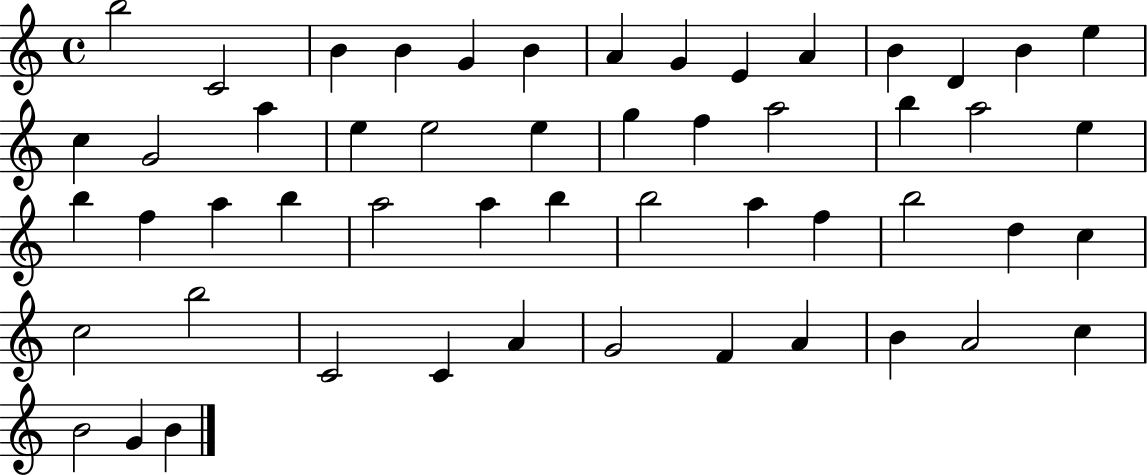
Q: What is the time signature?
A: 4/4